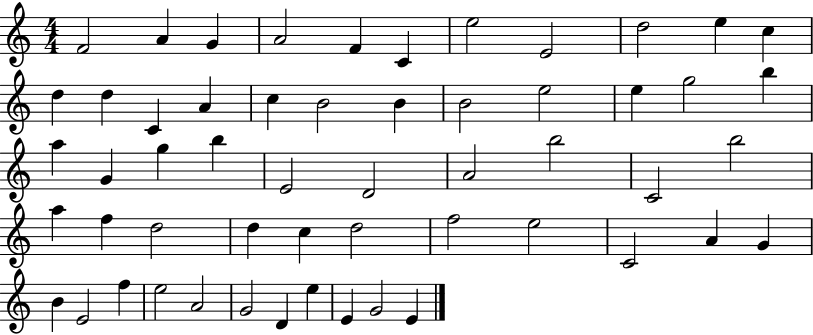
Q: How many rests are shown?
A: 0